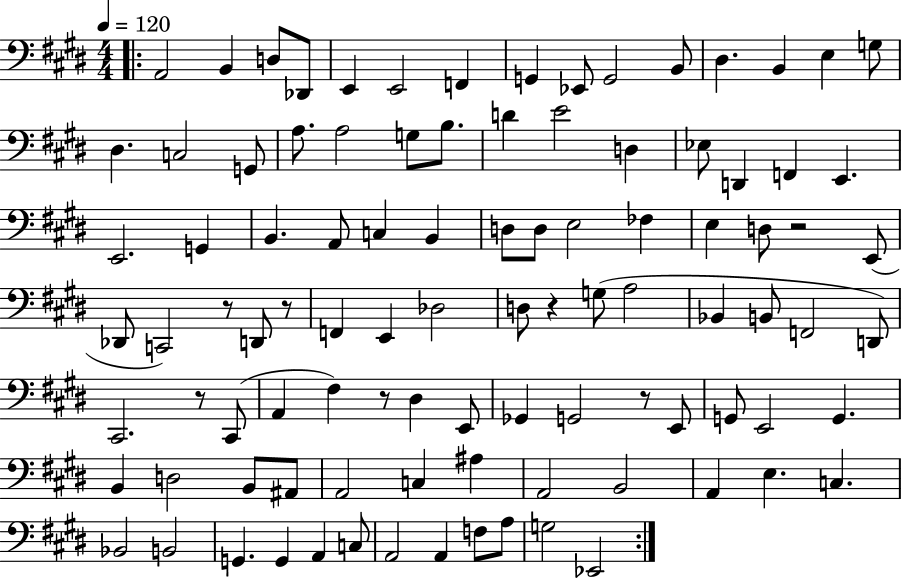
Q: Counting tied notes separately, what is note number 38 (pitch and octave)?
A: E3